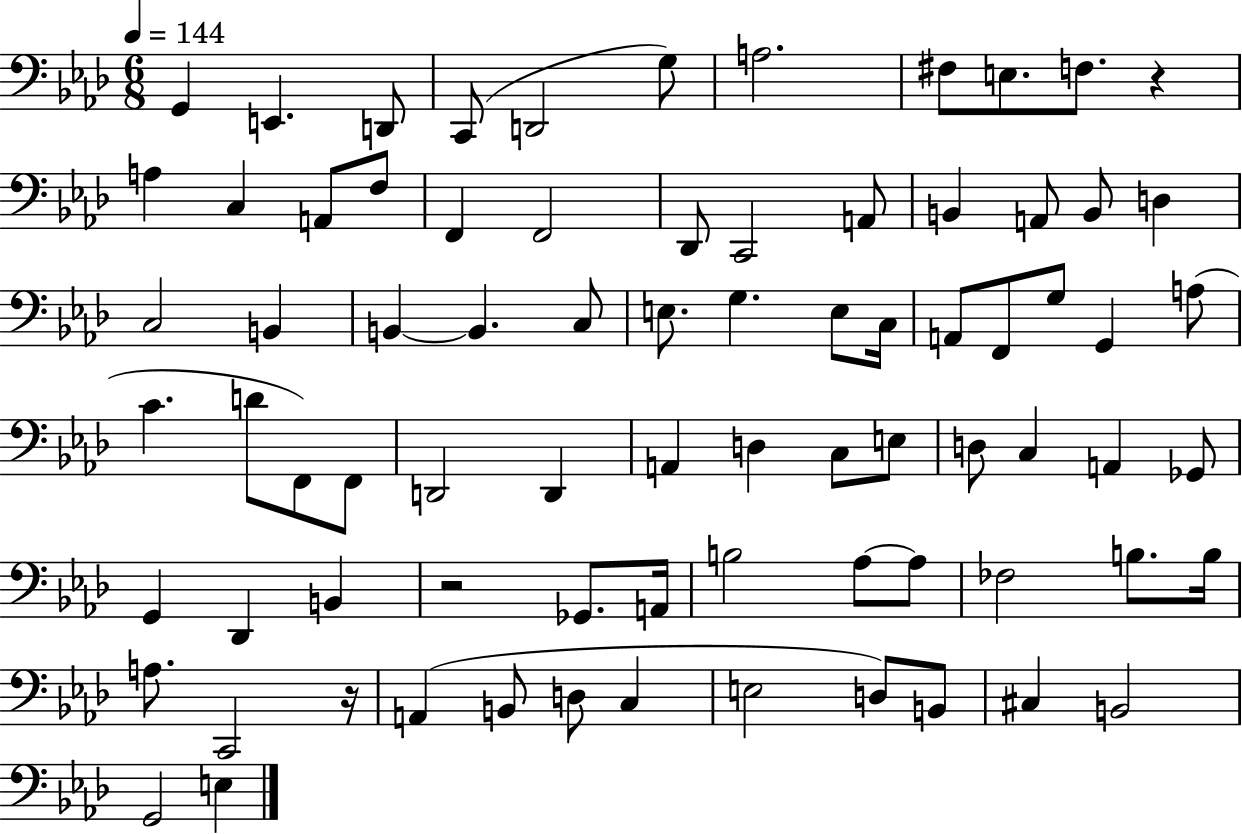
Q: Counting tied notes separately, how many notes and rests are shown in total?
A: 78